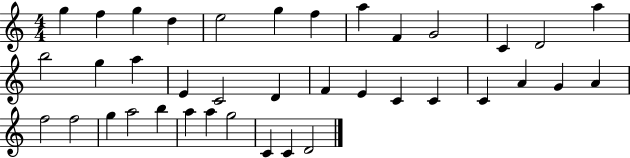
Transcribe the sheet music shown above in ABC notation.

X:1
T:
M:4/4
L:1/8
K:C
g2 f2 g2 d2 | e4 g2 f2 | a2 F2 G4 | C2 D4 a2 |
b4 g2 a2 | E2 C4 D2 | F2 E2 C2 C2 | C2 A2 G2 A2 |
f4 f4 | g2 a4 b2 | a2 a2 g4 | C2 C2 D4 |]